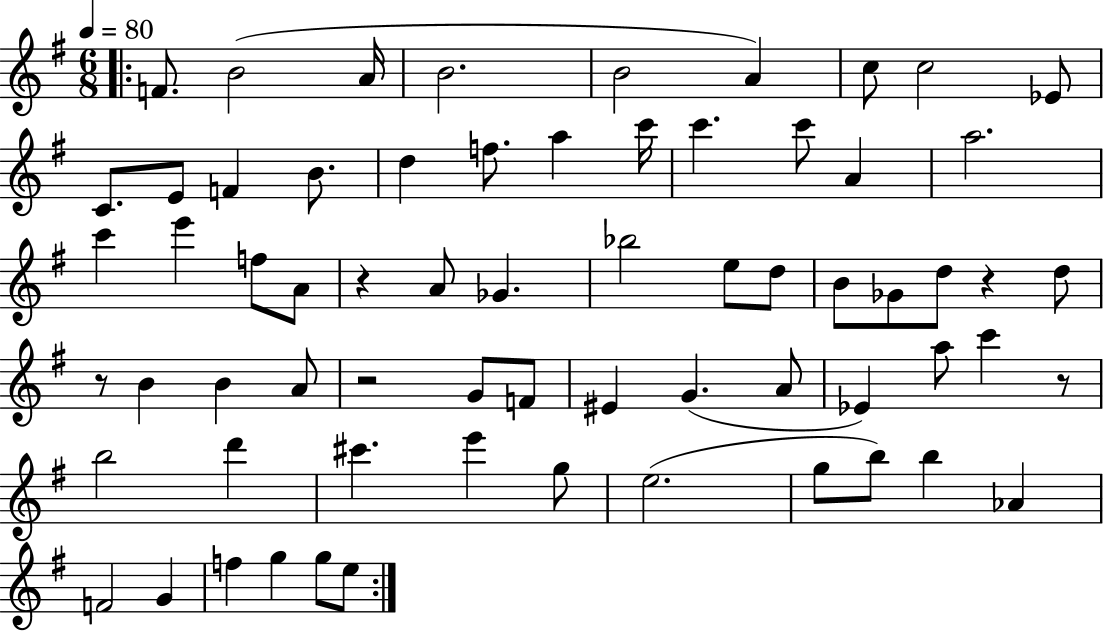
F4/e. B4/h A4/s B4/h. B4/h A4/q C5/e C5/h Eb4/e C4/e. E4/e F4/q B4/e. D5/q F5/e. A5/q C6/s C6/q. C6/e A4/q A5/h. C6/q E6/q F5/e A4/e R/q A4/e Gb4/q. Bb5/h E5/e D5/e B4/e Gb4/e D5/e R/q D5/e R/e B4/q B4/q A4/e R/h G4/e F4/e E#4/q G4/q. A4/e Eb4/q A5/e C6/q R/e B5/h D6/q C#6/q. E6/q G5/e E5/h. G5/e B5/e B5/q Ab4/q F4/h G4/q F5/q G5/q G5/e E5/e